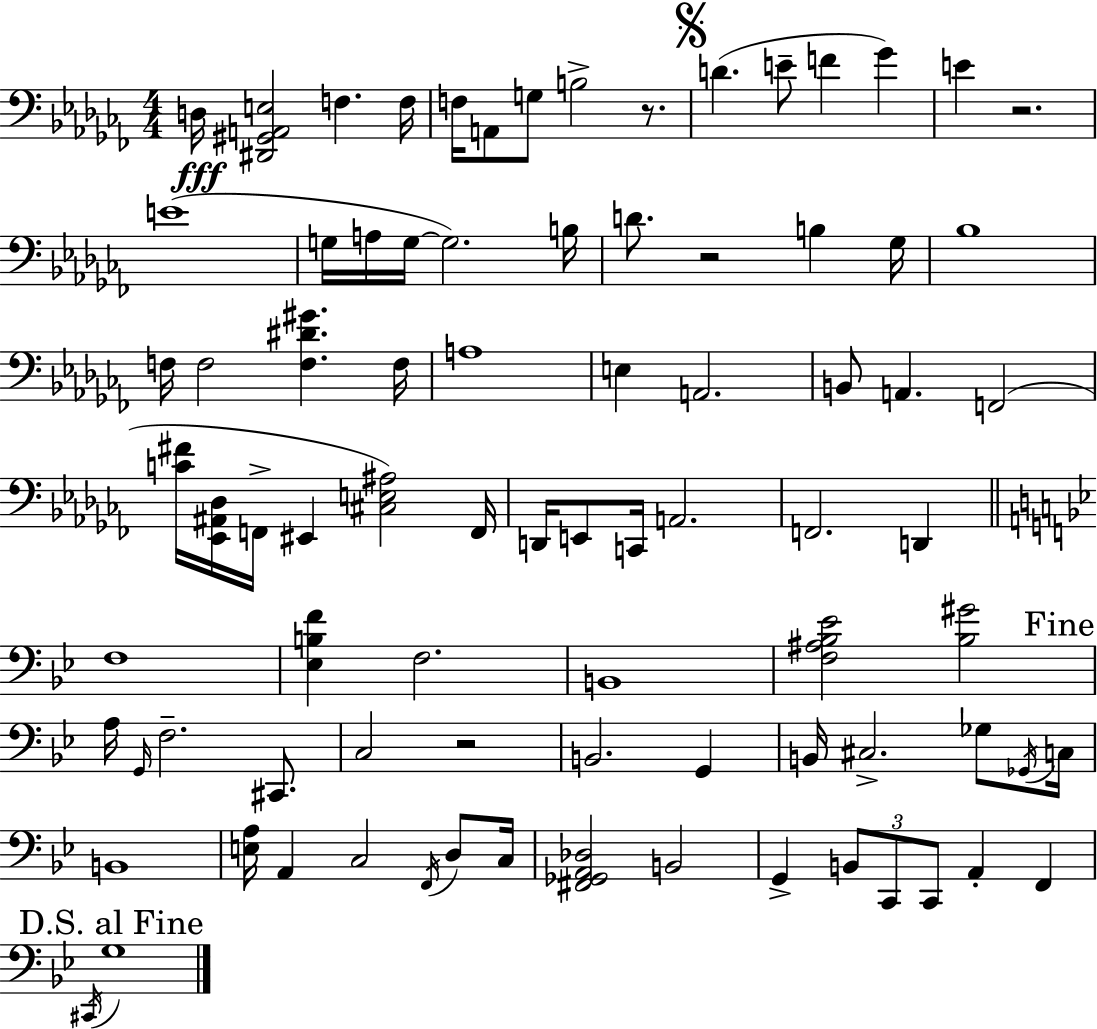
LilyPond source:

{
  \clef bass
  \numericTimeSignature
  \time 4/4
  \key aes \minor
  d16\fff <dis, gis, a, e>2 f4. f16 | f16 a,8 g8 b2-> r8. | \mark \markup { \musicglyph "scripts.segno" } d'4.( e'8-- f'4 ges'4) | e'4 r2. | \break e'1( | g16 a16 g16~ g2.) b16 | d'8. r2 b4 ges16 | bes1 | \break f16 f2 <f dis' gis'>4. f16 | a1 | e4 a,2. | b,8 a,4. f,2( | \break <c' fis'>16 <ees, ais, des>16 f,16-> eis,4 <cis e ais>2) f,16 | d,16 e,8 c,16 a,2. | f,2. d,4 | \bar "||" \break \key bes \major f1 | <ees b f'>4 f2. | b,1 | <f ais bes ees'>2 <bes gis'>2 | \break \once \override Score.RehearsalMark.break-visibility = #begin-of-line-invisible \once \override Score.RehearsalMark.self-alignment-X = #RIGHT \mark "Fine" a16 \grace { g,16 } f2.-- cis,8. | c2 r2 | b,2. g,4 | b,16 cis2.-> ges8 \acciaccatura { ges,16 } c16 | \break b,1 | <e a>16 a,4 c2 \acciaccatura { f,16 } d8 c16 | <fis, ges, a, des>2 b,2 | g,4-> \tuplet 3/2 { b,8 c,8 c,8 } a,4-. f,4 | \break \acciaccatura { cis,16 } g1 | \once \override Score.RehearsalMark.break-visibility = #begin-of-line-invisible \once \override Score.RehearsalMark.self-alignment-X = #RIGHT \mark "D.S. al Fine" \bar "|."
}